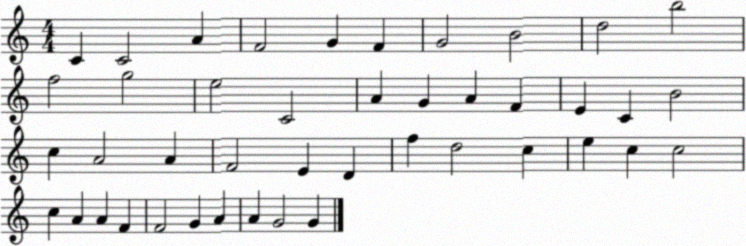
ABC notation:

X:1
T:
M:4/4
L:1/8
K:C
C2 C4 A2 | F4 G2 F2 | G4 B4 | d4 b4 |
f4 g4 | e4 C4 | A2 G2 A2 F2 | E2 C2 B4 |
c2 A4 A2 | F4 E2 D2 | f2 d4 c2 | e2 c2 c4 |
c2 A2 A2 F2 | F4 G2 A2 | A2 G4 G2 |]